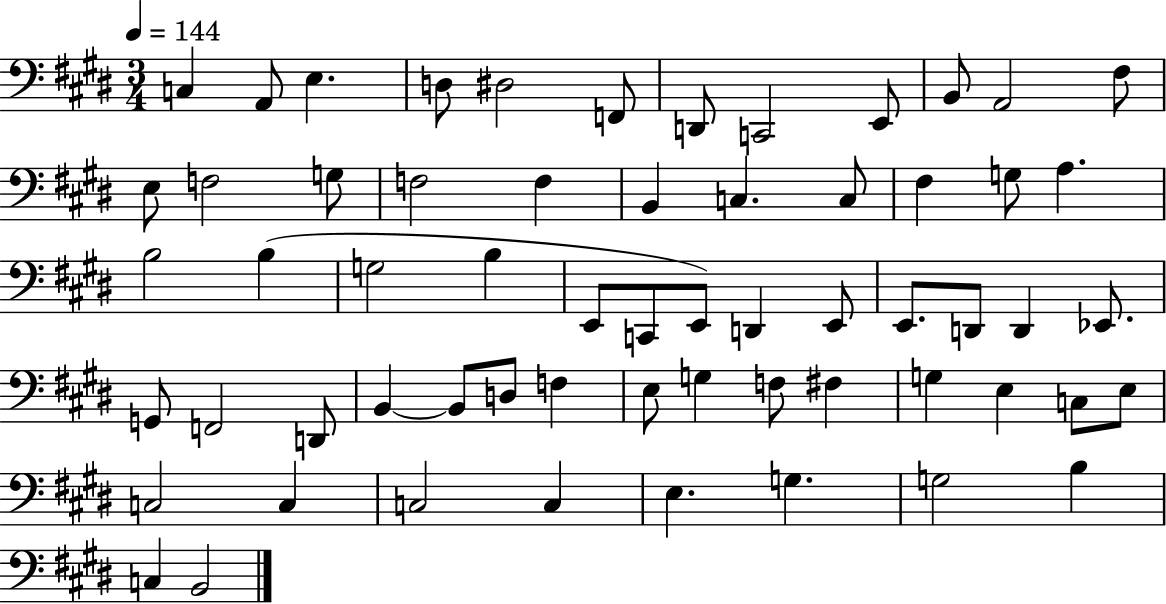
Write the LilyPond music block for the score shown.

{
  \clef bass
  \numericTimeSignature
  \time 3/4
  \key e \major
  \tempo 4 = 144
  c4 a,8 e4. | d8 dis2 f,8 | d,8 c,2 e,8 | b,8 a,2 fis8 | \break e8 f2 g8 | f2 f4 | b,4 c4. c8 | fis4 g8 a4. | \break b2 b4( | g2 b4 | e,8 c,8 e,8) d,4 e,8 | e,8. d,8 d,4 ees,8. | \break g,8 f,2 d,8 | b,4~ b,8 d8 f4 | e8 g4 f8 fis4 | g4 e4 c8 e8 | \break c2 c4 | c2 c4 | e4. g4. | g2 b4 | \break c4 b,2 | \bar "|."
}